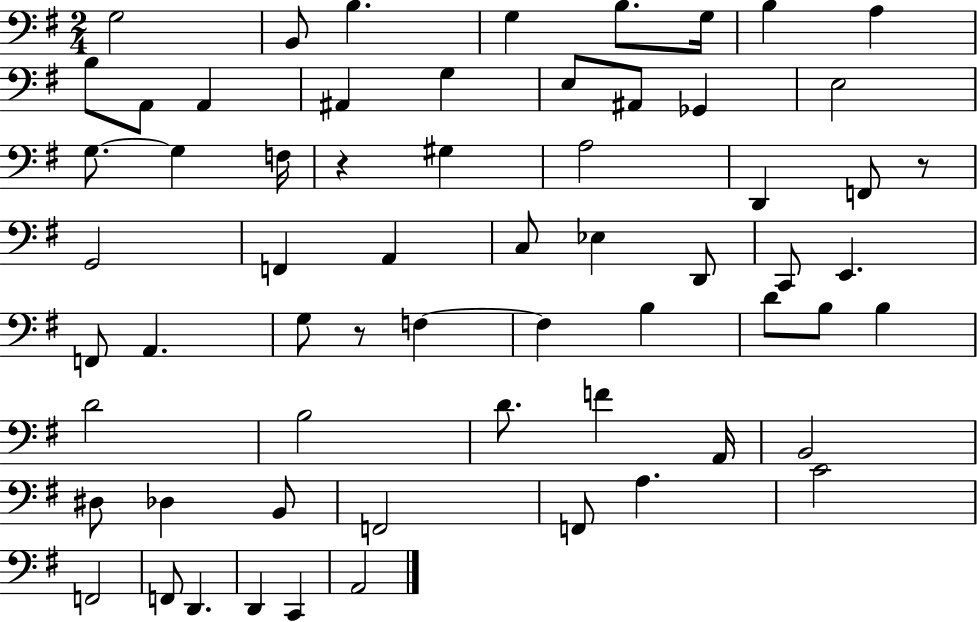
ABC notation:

X:1
T:
M:2/4
L:1/8
K:G clef=bass
G,4 | B,, B,3 | G,2 B,3/2 G,/2 | B,2 A,2 |
B, A,, A,,2 | ^A,,2 G,2 | E, ^A,, _G,,2 | E,4 |
G,3/2- G,2 =F,/2 | z2 ^G,2 | A,4 | D,,2 =F,, z |
G,,4 | =F,,2 A,,2 | C, _E,2 D,, | C,, E,,3 |
=F,, A,,3 | G, z =F,2- | =F,2 B,2 | D B, B,2 |
D4 | B,4 | D3/2 =F2 A,,/2 | B,,4 |
^D, _D,2 B,, | =F,,4 | =F,, A,3 | C4 |
=F,,4 | =F,, D,,3 | D,,2 C,,2 | A,,4 |]